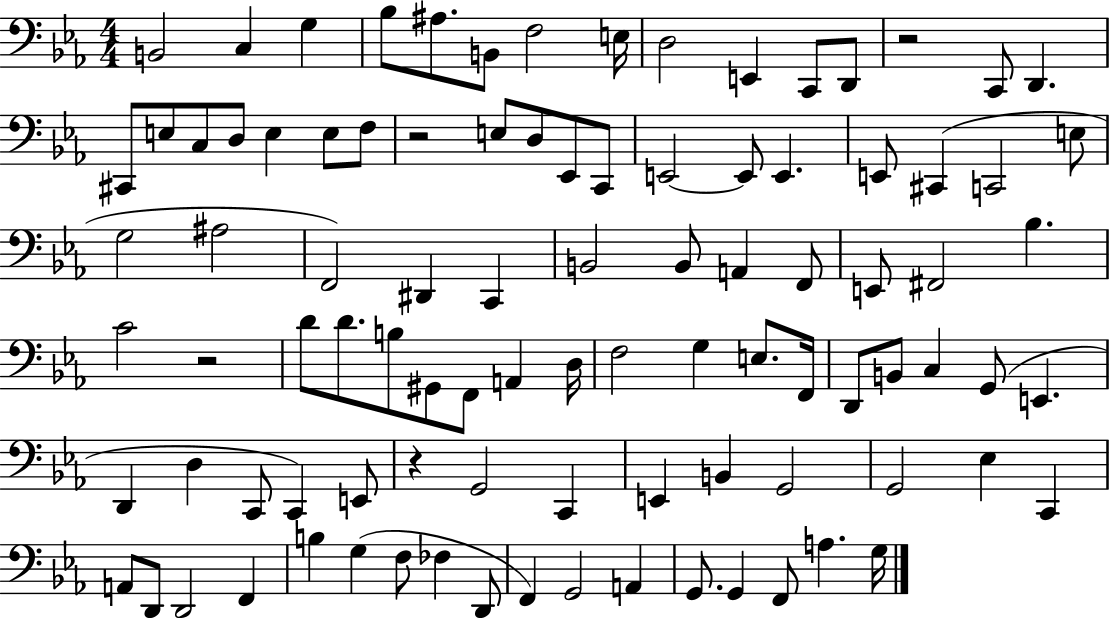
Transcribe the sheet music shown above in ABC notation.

X:1
T:
M:4/4
L:1/8
K:Eb clef=bass
=B,,4 C,2 G,2 | B, ^A,3/2 =B,, F,4 =E,/2 | D,4 =E,,2 C,, D,, | z4 C,, D,,3 |
^C,, =E, =C, D, =E,2 =E, F, | z4 =E, D, _E,, C,, | =E,,4- =E,, =E,,3 | =E,, (^C,,2 =C,,4 =E, |
G,4 ^A,4 | F,,4) ^D,,2 C,,2 | =B,,4 =B,, =A,,2 F,, | =E,, ^F,,4 B,3 |
C4 z4 | D D3/2 =B, ^G,, F,, =A,,2 D,/2 | F,4 G,2 =E,3/2 F,,/2 | D,, =B,, C,2 (G,, =E,,3 |
D,,2 D,2 C,, C,,2) =E,, | z2 G,,4 C,,2 | =E,,2 =B,,2 G,,4 | G,,4 E,2 C,,2 |
=A,, D,, D,,4 F,,2 | =B,2 (G,2 F, _F,2 D,, | F,,2) G,,4 =A,,2 | G,,3/2 G,,2 F,, =A,3 G,/2 |]